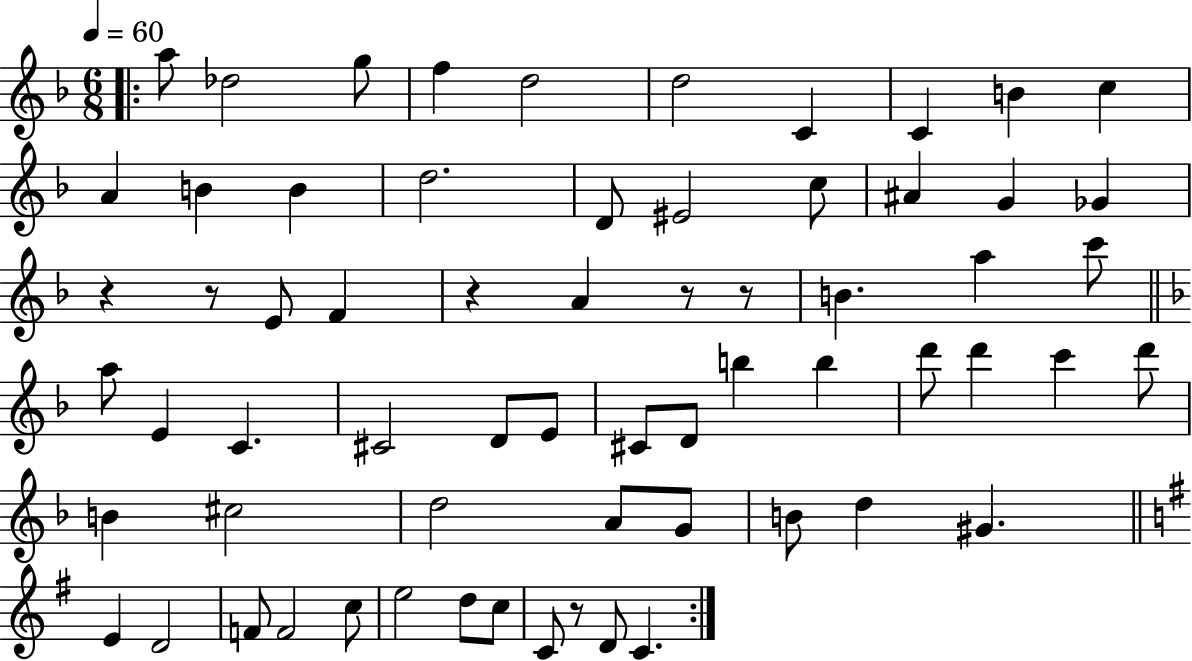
X:1
T:
M:6/8
L:1/8
Q:1/4=60
K:F
|: a _d4 g | f2 d4 | d4 C2 | C2 =B2 c2 |
A2 =B2 =B2 | d6 | D ^E4 c | ^A2 G2 _G2 |
z2 z E F2 | z2 A2 z z | =B3 a2 c' ||
K:F
a E2 C3 | ^C4 D E | ^C D =b2 =b2 | d' d'2 c'2 d' |
=B2 ^c4 | d4 A G | =B d2 ^G3 ||
K:G
E2 D4 | =F =F4 c | e4 d c | C z D C3 :|